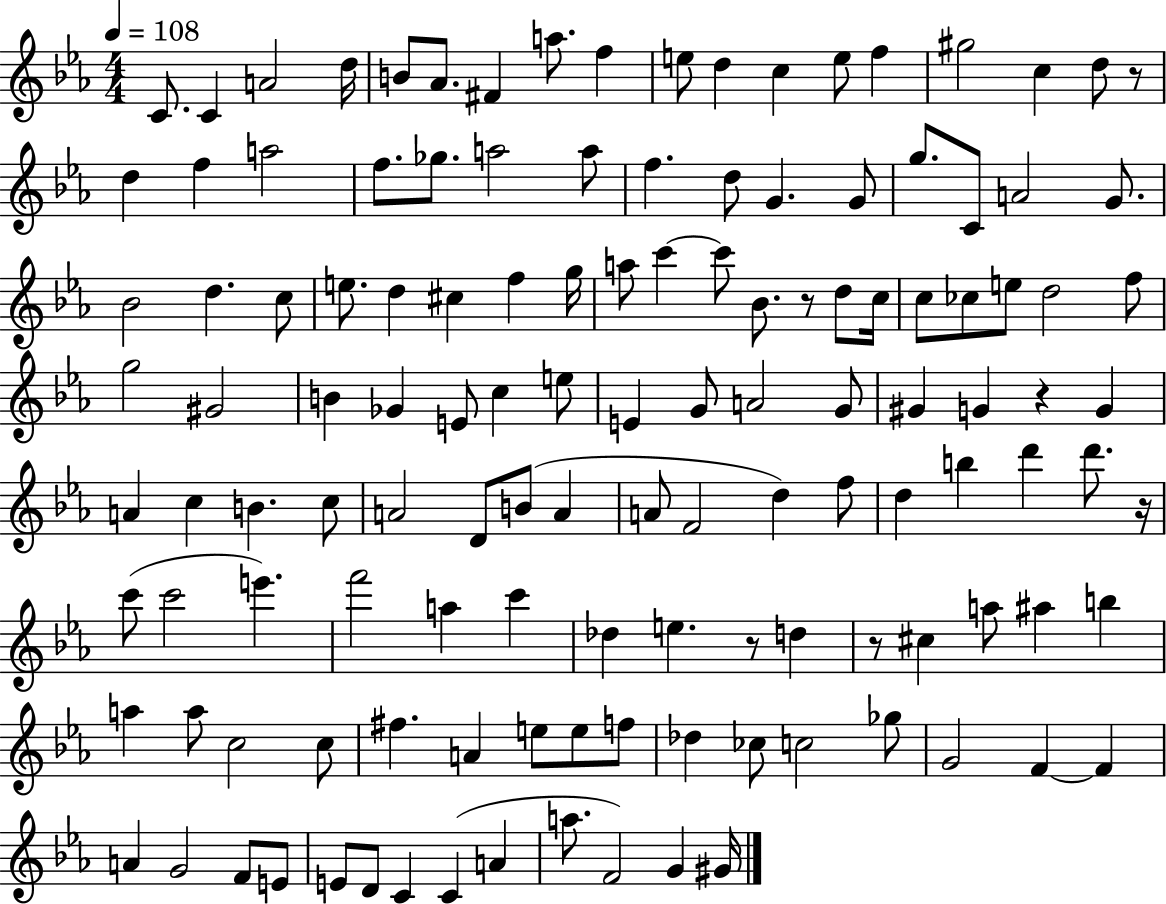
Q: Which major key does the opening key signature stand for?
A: Eb major